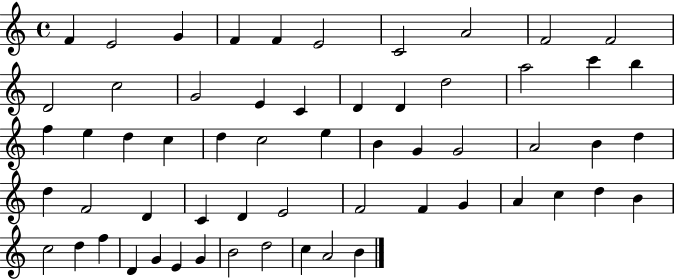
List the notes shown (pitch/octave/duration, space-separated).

F4/q E4/h G4/q F4/q F4/q E4/h C4/h A4/h F4/h F4/h D4/h C5/h G4/h E4/q C4/q D4/q D4/q D5/h A5/h C6/q B5/q F5/q E5/q D5/q C5/q D5/q C5/h E5/q B4/q G4/q G4/h A4/h B4/q D5/q D5/q F4/h D4/q C4/q D4/q E4/h F4/h F4/q G4/q A4/q C5/q D5/q B4/q C5/h D5/q F5/q D4/q G4/q E4/q G4/q B4/h D5/h C5/q A4/h B4/q